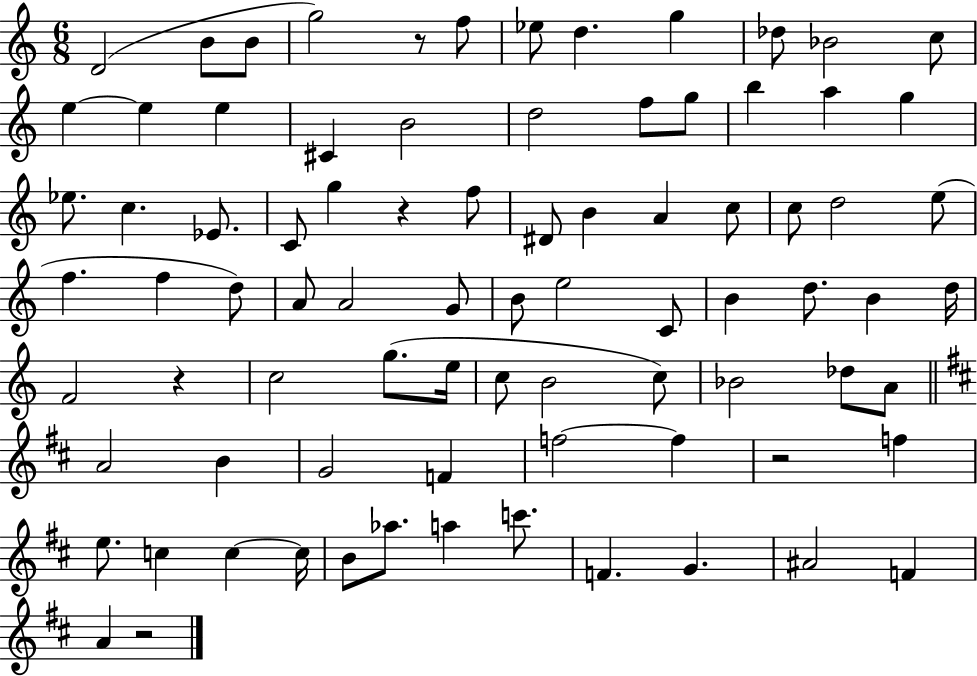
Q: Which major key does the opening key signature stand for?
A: C major